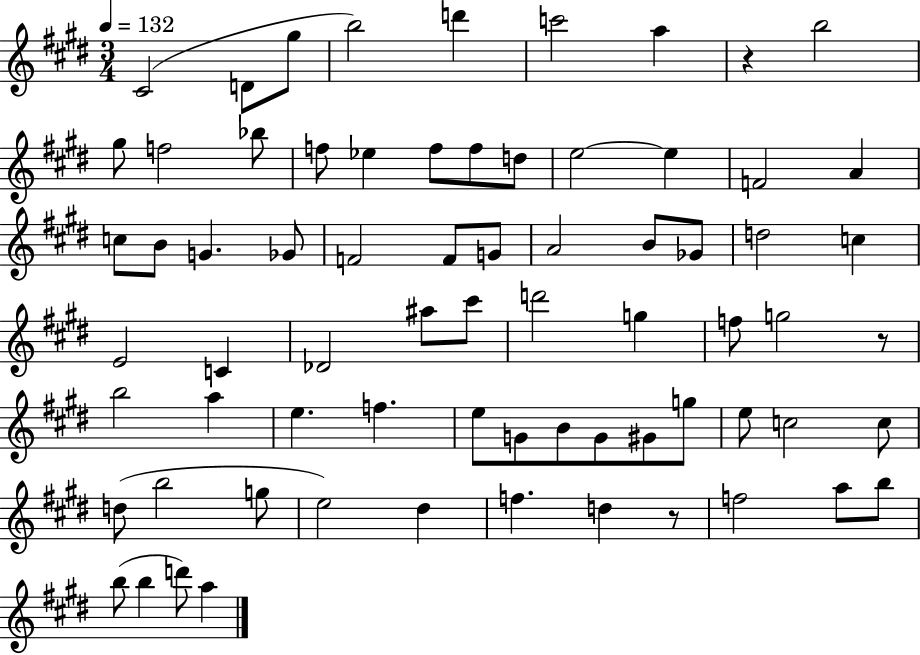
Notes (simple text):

C#4/h D4/e G#5/e B5/h D6/q C6/h A5/q R/q B5/h G#5/e F5/h Bb5/e F5/e Eb5/q F5/e F5/e D5/e E5/h E5/q F4/h A4/q C5/e B4/e G4/q. Gb4/e F4/h F4/e G4/e A4/h B4/e Gb4/e D5/h C5/q E4/h C4/q Db4/h A#5/e C#6/e D6/h G5/q F5/e G5/h R/e B5/h A5/q E5/q. F5/q. E5/e G4/e B4/e G4/e G#4/e G5/e E5/e C5/h C5/e D5/e B5/h G5/e E5/h D#5/q F5/q. D5/q R/e F5/h A5/e B5/e B5/e B5/q D6/e A5/q